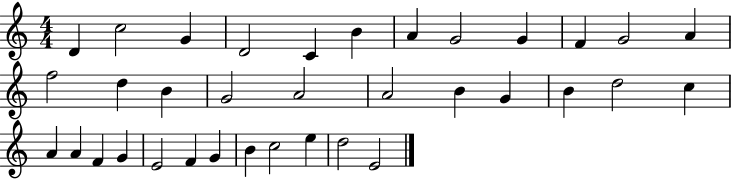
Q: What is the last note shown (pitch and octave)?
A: E4